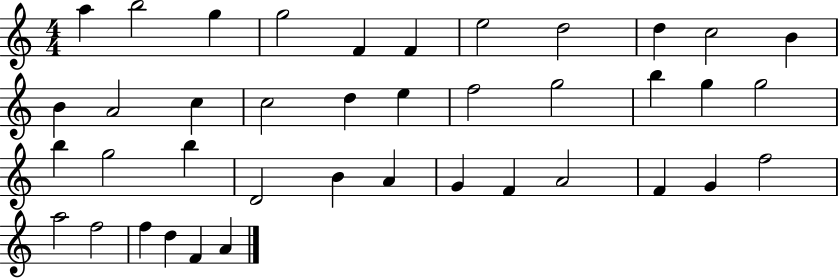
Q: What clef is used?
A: treble